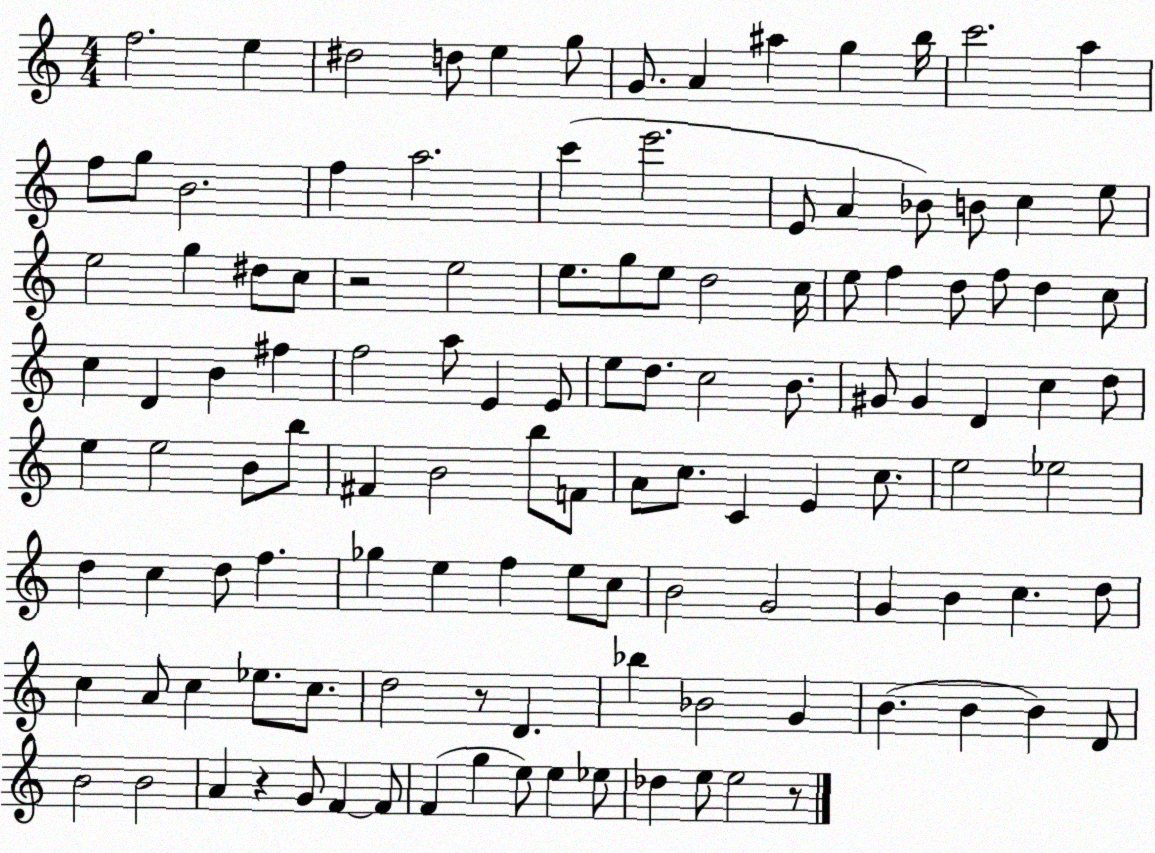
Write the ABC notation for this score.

X:1
T:
M:4/4
L:1/8
K:C
f6 e2 | ^d4 =d e2 g | G3/2 A2 ^a2 g2 b/2 | c'6 a2 |
f g B6 | f2 a6 | (c'2 e'6 | E A2 _B) =B c2 e |
e4 g2 ^d c | z4 e4 | e3/2 g e d4 c/2 | e f2 d f d2 c |
c2 D2 B2 ^f2 | f4 a E2 E | e d3/2 c4 B3/2 | ^G ^G2 D2 c2 d |
e2 e4 B b | ^F2 B4 b =F | A c3/2 C2 E2 c3/2 | e4 _e4 |
d2 c2 d f3 | _g2 e2 f2 e c | B4 G4 | G2 B2 c3 d |
c2 A c2 _e3/2 c3/2 | d4 z D3 | _b2 _B4 G2 | (B3 B2 B2) D |
B4 B4 | A2 z2 G F2- F | (F2 g2 e) e2 _e | _d2 e e4 z |]